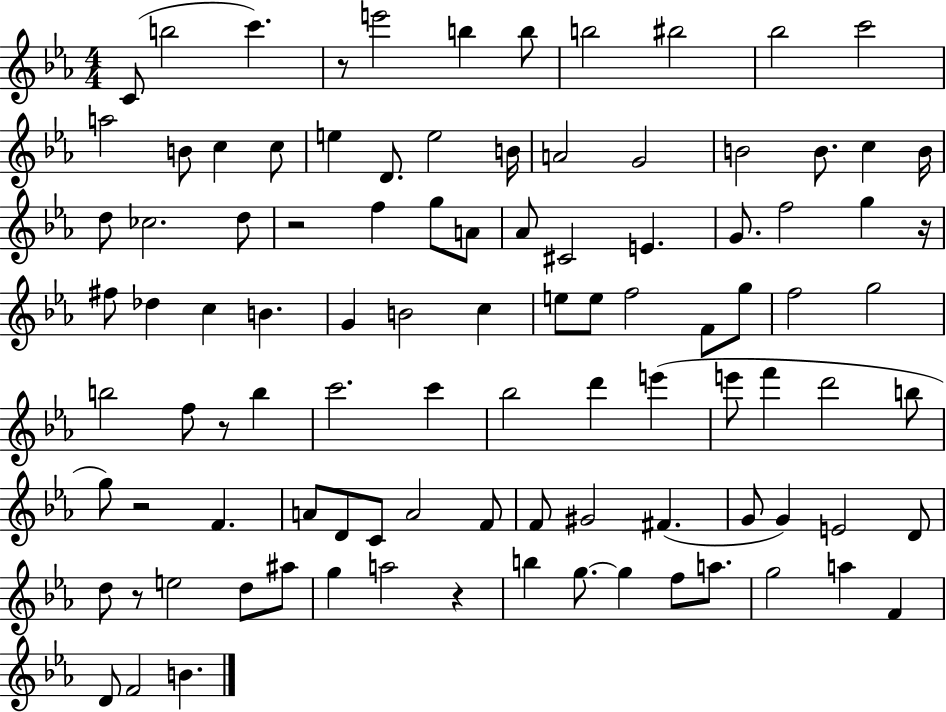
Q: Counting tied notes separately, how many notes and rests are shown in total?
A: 100